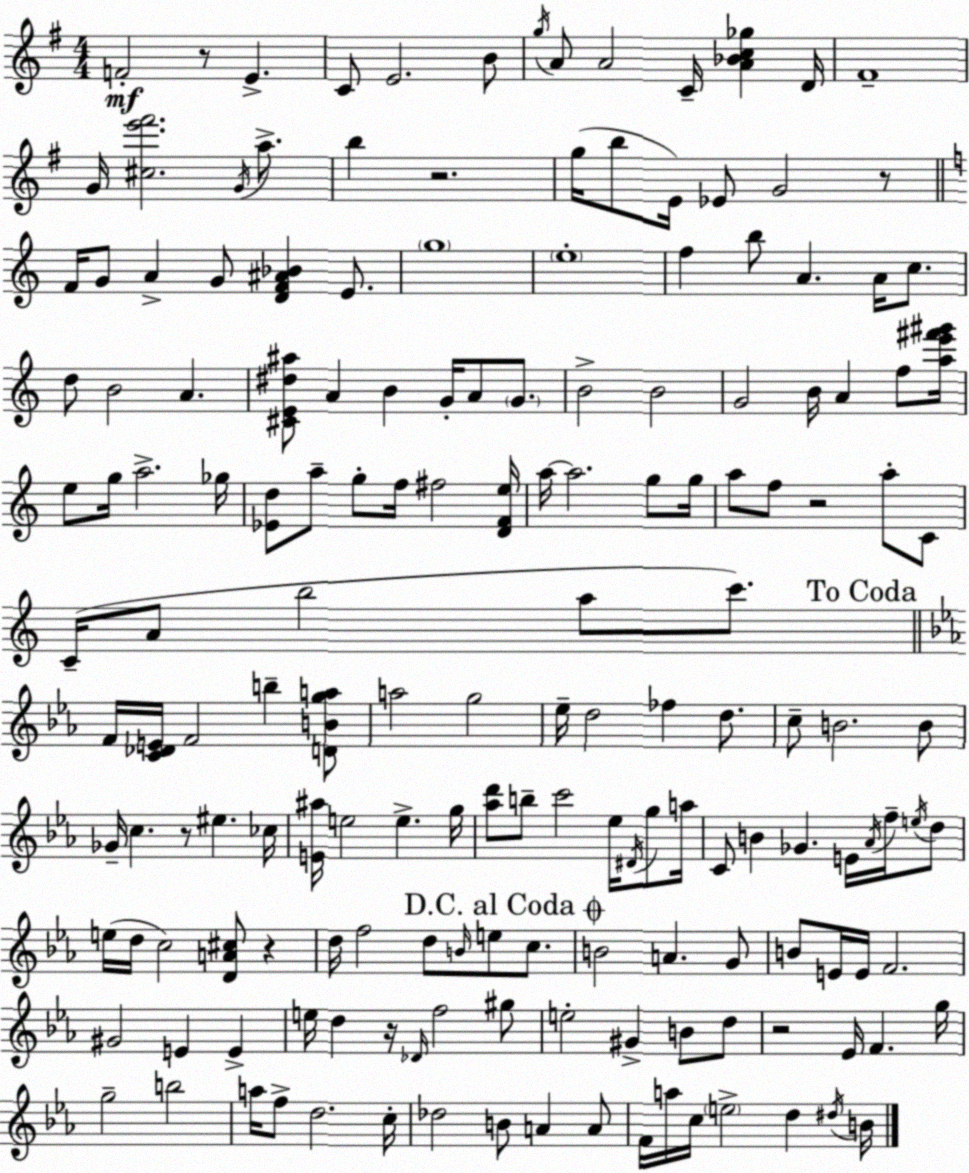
X:1
T:
M:4/4
L:1/8
K:Em
!mf!.=F4 z !accent!E3 | C E6 B | {/g/2} A A4 !tenuto!C/2 [A_Bc_g]2 D/2 | !tenuto!F8 |
G/2 [^ce'f']6 {/G/2} !accent!a3/2 | b2 z6 | (g/2 b E/2) _E G4 z ||
K:Am
F/2 G !accent!A2 G [DF^A_B]2 E3/2 | g8 | .e8 | f2 b A3 A/2 c3/2 |
d B4 A3 | [^CE^d^a] =A2 B2 .G/2 =A G3/2 | !accent!B4 B4 | G4 B/2 A2 f [ae'^f'^g']/2 |
e g/2 !accent!a6 _g/2 | [_Ed] !tenuto!a .g f/2 ^f4 [D=F=e]/2 | a/2- a6 g g/2 | a f z4 .a C |
(!tenuto!C/2 A b4 a c'3/2) "^To Coda"||
K:Eb
F/2 [C_D=E]/2 F4 !tenuto!=b2 [=D=Bg=a] | =a4 g4 | !tenuto!e/2 d4 _f2 d3/2 | !tenuto!c =B6 =B |
!tenuto!_G/2 c3 z ^e3 _c/2 | [=E^a]/2 =e4 !accent!=e3 g/2 | [ad'] !tenuto!=b c'4 e/2 {/^D/2} g =a/2 | C =B2 _G3 =E/2 {/A/2} !tenuto!f/2 {/=e/2} d |
(=e/2 d/2 c4) [D=A^c] z2 | d/2 f4 d {=B/2} =e c3/2 "^D.C. al Coda"| !coda!=B4 =A3 G | =B =E/2 =E/2 F6 |
^G4 =E2 !accent!=E2 | =e/2 d2 z/2 {_D/2} f4 ^g | .=e4 !accent!^G2 =B d | z4 E/2 F3 g/2 |
!tenuto!g4 =b4 | =a/2 !accent!f d6 .c/2 | _d4 =B =A2 =A | F/2 =a/2 c/2 !accent!=e4 d2 {/^d/2} =B/2 |]